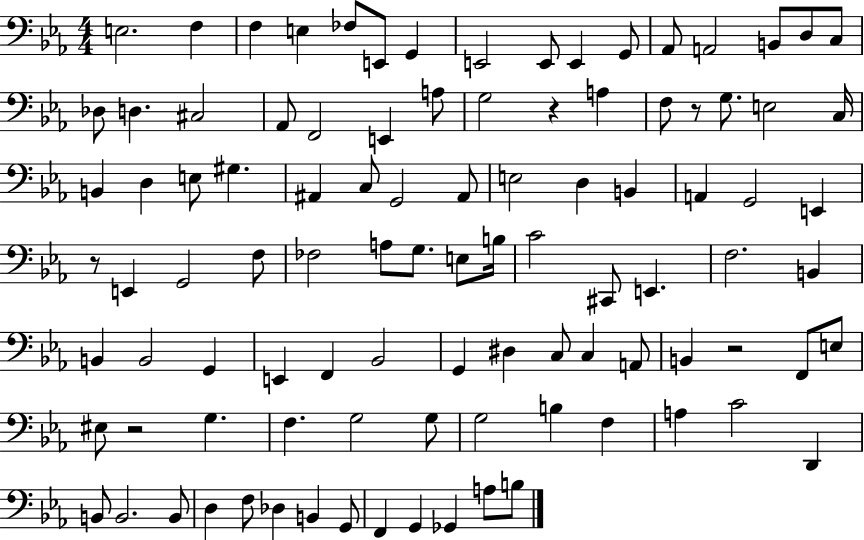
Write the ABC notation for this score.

X:1
T:
M:4/4
L:1/8
K:Eb clef=bass
=E,6 F,2 | F,2 =E,2 _F, =E,, G,,2 | =E,,4 =E,, =E,,2 G,, | A,, =A,,4 =B,, D, C, |
_D, =D,3 ^C,4 | A,, F,,4 =E,,2 =A, | G,4 z2 =A,2 | F, z G,3/2 =E,4 C,/2 |
=B,,2 D,2 =E, ^G,3 | ^A,,2 C, G,,4 ^A,, | =E,4 D,2 =B,,2 | =A,,2 G,,4 =E,,2 |
z =E,,2 G,,4 F, | _F,4 =A, G,3/2 =E, =B,/2 | C4 ^C,, =E,,3 | F,6 =B,,2 |
=B,,2 =B,,4 G,,2 | =E,,2 F,,2 B,,4 | G,,2 ^D,2 C, C,2 =A,, | =B,,2 z4 F,, =E, |
^E, z4 G,3 | F,3 G,4 G, | G,4 =B,2 F,2 | =A,2 C4 D,,2 |
=B,, =B,,6 =B,, | D,2 F, _D,2 =B,,2 G,, | F,,2 G,,2 _G,,2 =A, =B, |]